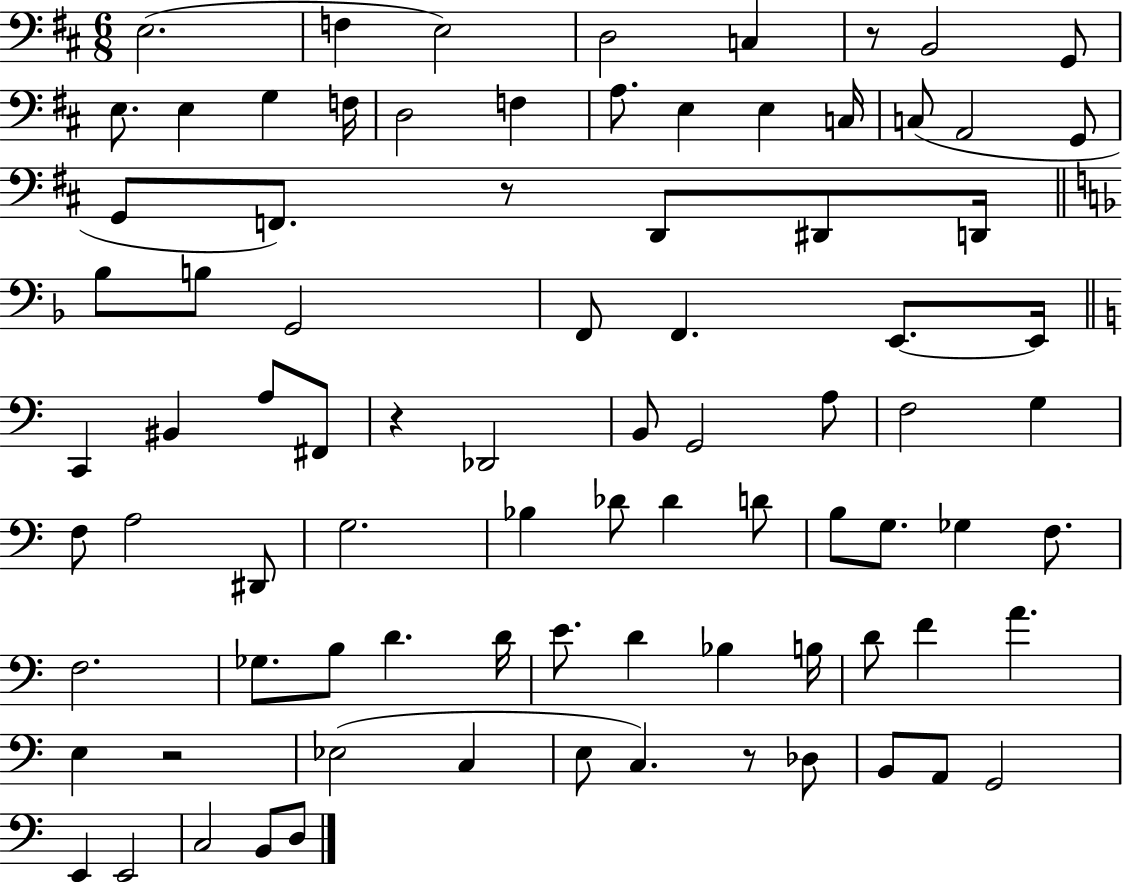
{
  \clef bass
  \numericTimeSignature
  \time 6/8
  \key d \major
  e2.( | f4 e2) | d2 c4 | r8 b,2 g,8 | \break e8. e4 g4 f16 | d2 f4 | a8. e4 e4 c16 | c8( a,2 g,8 | \break g,8 f,8.) r8 d,8 dis,8 d,16 | \bar "||" \break \key f \major bes8 b8 g,2 | f,8 f,4. e,8.~ e,16 | \bar "||" \break \key a \minor c,4 bis,4 a8 fis,8 | r4 des,2 | b,8 g,2 a8 | f2 g4 | \break f8 a2 dis,8 | g2. | bes4 des'8 des'4 d'8 | b8 g8. ges4 f8. | \break f2. | ges8. b8 d'4. d'16 | e'8. d'4 bes4 b16 | d'8 f'4 a'4. | \break e4 r2 | ees2( c4 | e8 c4.) r8 des8 | b,8 a,8 g,2 | \break e,4 e,2 | c2 b,8 d8 | \bar "|."
}